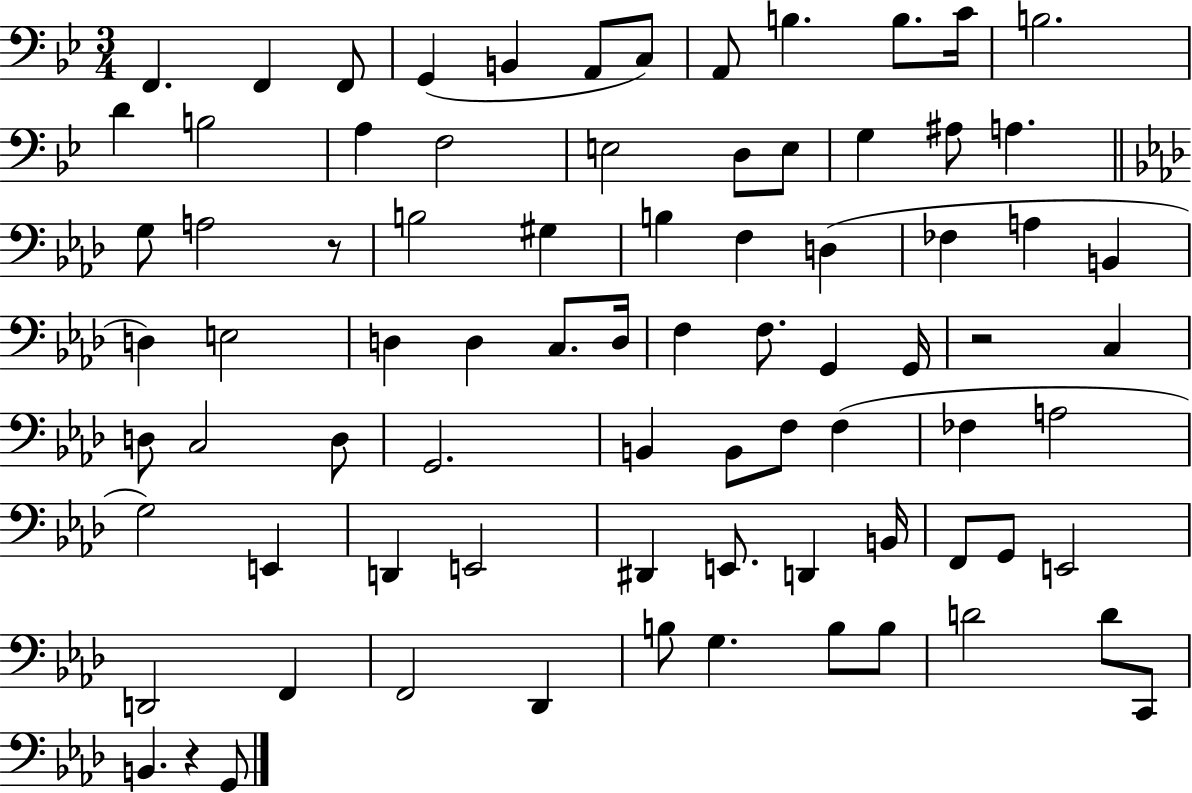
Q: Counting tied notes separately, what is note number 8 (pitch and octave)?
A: A2